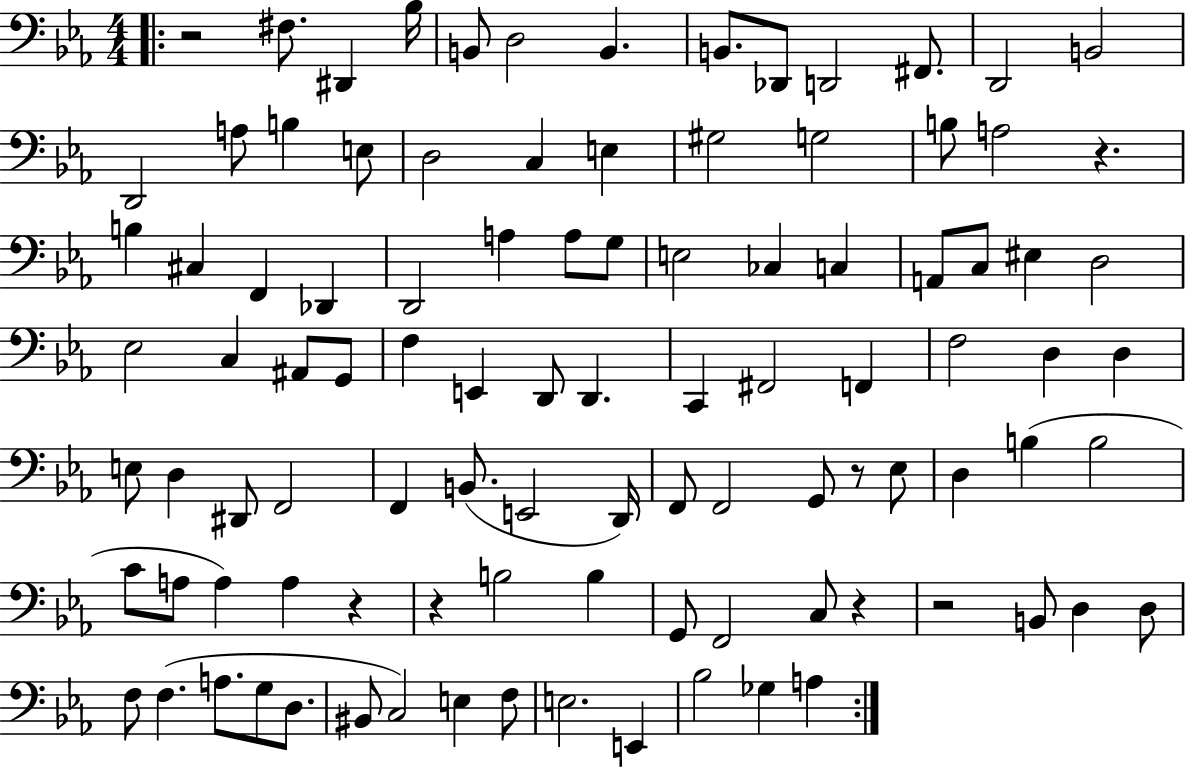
R/h F#3/e. D#2/q Bb3/s B2/e D3/h B2/q. B2/e. Db2/e D2/h F#2/e. D2/h B2/h D2/h A3/e B3/q E3/e D3/h C3/q E3/q G#3/h G3/h B3/e A3/h R/q. B3/q C#3/q F2/q Db2/q D2/h A3/q A3/e G3/e E3/h Cb3/q C3/q A2/e C3/e E#3/q D3/h Eb3/h C3/q A#2/e G2/e F3/q E2/q D2/e D2/q. C2/q F#2/h F2/q F3/h D3/q D3/q E3/e D3/q D#2/e F2/h F2/q B2/e. E2/h D2/s F2/e F2/h G2/e R/e Eb3/e D3/q B3/q B3/h C4/e A3/e A3/q A3/q R/q R/q B3/h B3/q G2/e F2/h C3/e R/q R/h B2/e D3/q D3/e F3/e F3/q. A3/e. G3/e D3/e. B#2/e C3/h E3/q F3/e E3/h. E2/q Bb3/h Gb3/q A3/q